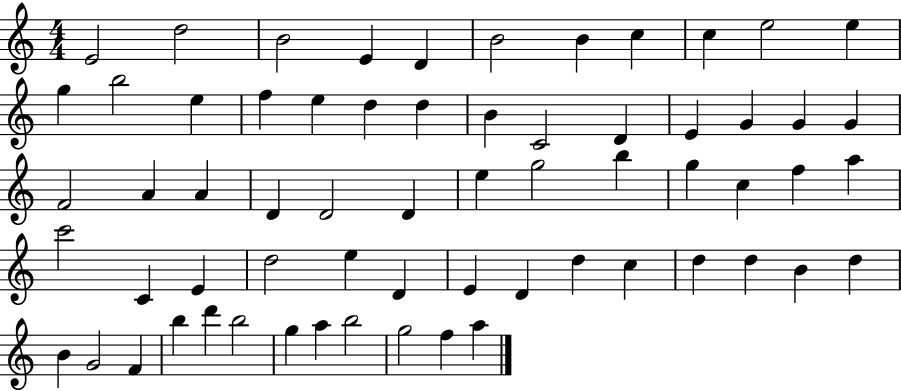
X:1
T:
M:4/4
L:1/8
K:C
E4 d4 | B4 E2 D2 | B4 B2 c2 | c2 e4 e2 |
g2 b4 e2 | f2 e2 d2 d2 | B2 C4 D2 | E2 G2 G2 G2 |
F4 A2 A2 | D2 D4 D2 | e2 g4 b2 | g2 c2 f2 a2 |
c'4 C2 E2 | d4 e2 D2 | E2 D2 d2 c2 | d2 d2 B2 d2 |
B2 G4 F2 | b2 d'2 b4 | g2 a2 b4 | g4 f2 a2 |]